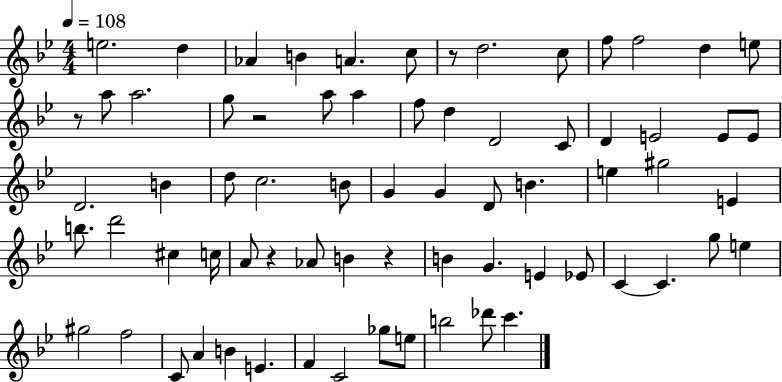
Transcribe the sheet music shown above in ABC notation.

X:1
T:
M:4/4
L:1/8
Q:1/4=108
K:Bb
=e6 d2 | _A2 =B2 =A3 c | z d6 c | f f4 d2 =e |
z a a6 | g z4 a a2 | f d2 D4 C | D2 =E4 =E =E |
D6 =B2 | d c6 =B | G2 G2 D =B3 | =e2 ^g4 =E2 |
=b3/2 d'4 ^c2 =c/2 | A z2 _A =B2 z2 | =B2 G3 =E2 _E | C2- C3 g =e2 |
^g4 f4 | C A2 =B2 =E3 | F2 C4 _g =e | =b4 _d' c'3 |]